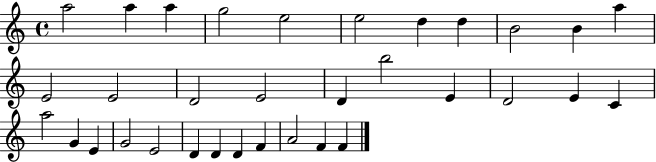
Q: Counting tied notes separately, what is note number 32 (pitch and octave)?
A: F4